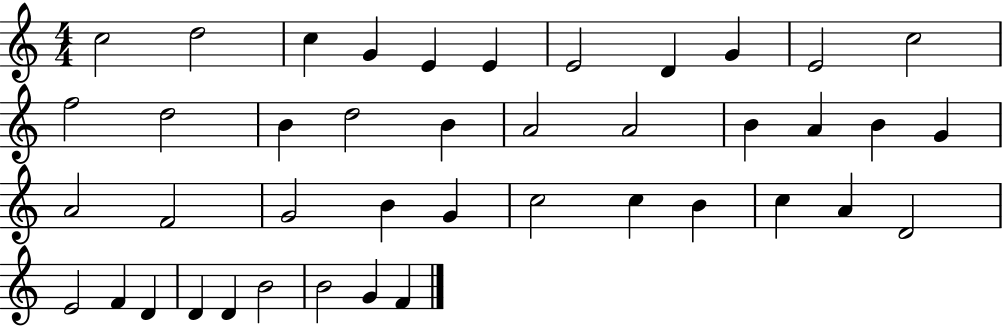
C5/h D5/h C5/q G4/q E4/q E4/q E4/h D4/q G4/q E4/h C5/h F5/h D5/h B4/q D5/h B4/q A4/h A4/h B4/q A4/q B4/q G4/q A4/h F4/h G4/h B4/q G4/q C5/h C5/q B4/q C5/q A4/q D4/h E4/h F4/q D4/q D4/q D4/q B4/h B4/h G4/q F4/q